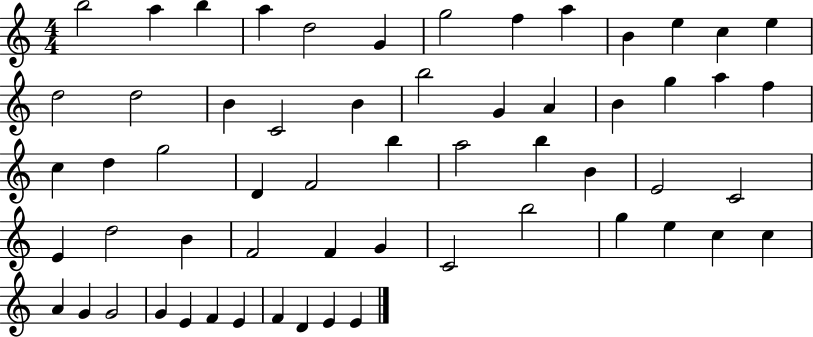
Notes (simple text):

B5/h A5/q B5/q A5/q D5/h G4/q G5/h F5/q A5/q B4/q E5/q C5/q E5/q D5/h D5/h B4/q C4/h B4/q B5/h G4/q A4/q B4/q G5/q A5/q F5/q C5/q D5/q G5/h D4/q F4/h B5/q A5/h B5/q B4/q E4/h C4/h E4/q D5/h B4/q F4/h F4/q G4/q C4/h B5/h G5/q E5/q C5/q C5/q A4/q G4/q G4/h G4/q E4/q F4/q E4/q F4/q D4/q E4/q E4/q